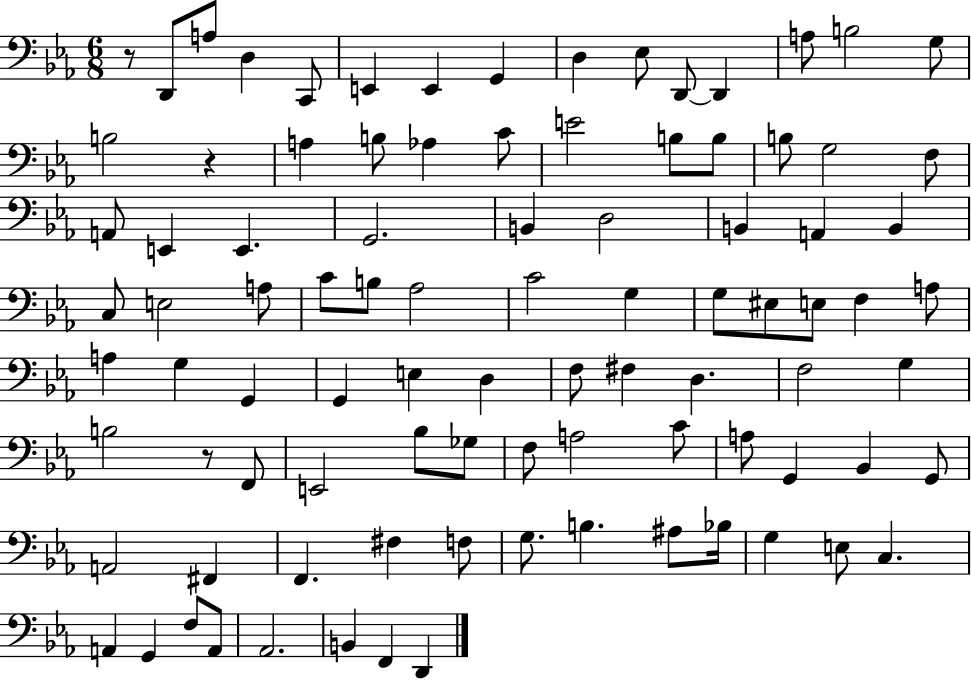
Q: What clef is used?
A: bass